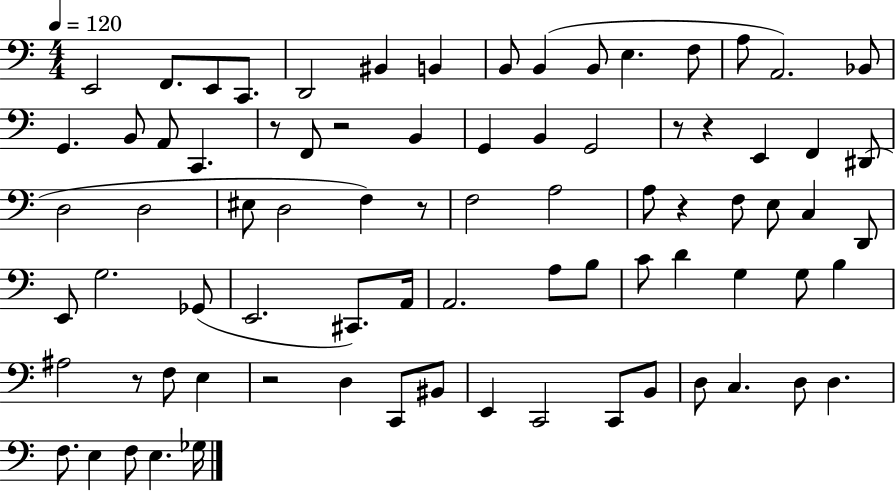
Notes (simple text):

E2/h F2/e. E2/e C2/e. D2/h B#2/q B2/q B2/e B2/q B2/e E3/q. F3/e A3/e A2/h. Bb2/e G2/q. B2/e A2/e C2/q. R/e F2/e R/h B2/q G2/q B2/q G2/h R/e R/q E2/q F2/q D#2/e D3/h D3/h E#3/e D3/h F3/q R/e F3/h A3/h A3/e R/q F3/e E3/e C3/q D2/e E2/e G3/h. Gb2/e E2/h. C#2/e. A2/s A2/h. A3/e B3/e C4/e D4/q G3/q G3/e B3/q A#3/h R/e F3/e E3/q R/h D3/q C2/e B#2/e E2/q C2/h C2/e B2/e D3/e C3/q. D3/e D3/q. F3/e. E3/q F3/e E3/q. Gb3/s